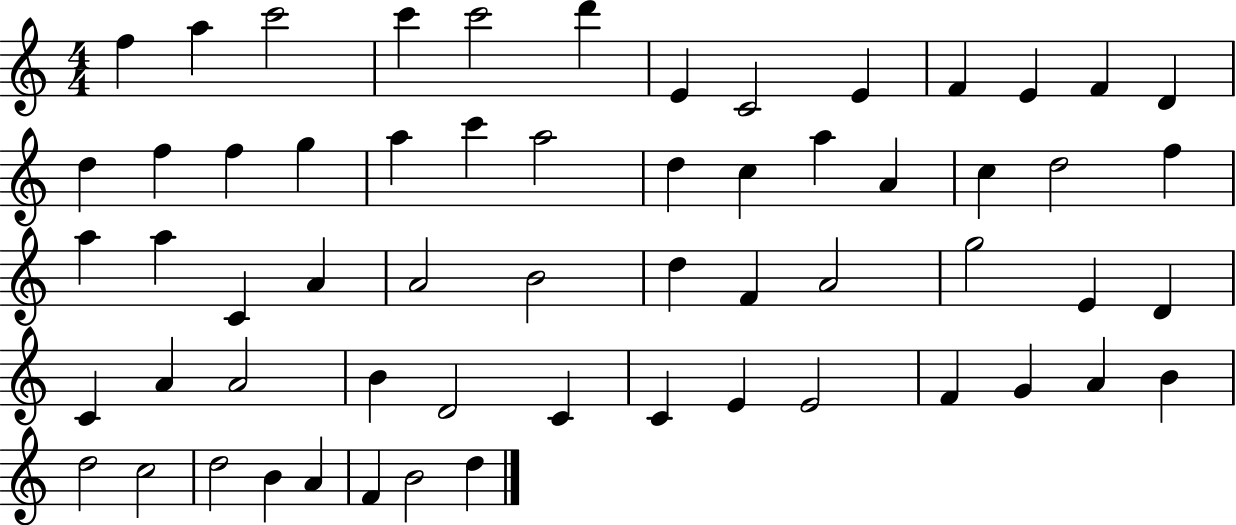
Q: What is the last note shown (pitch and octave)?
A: D5